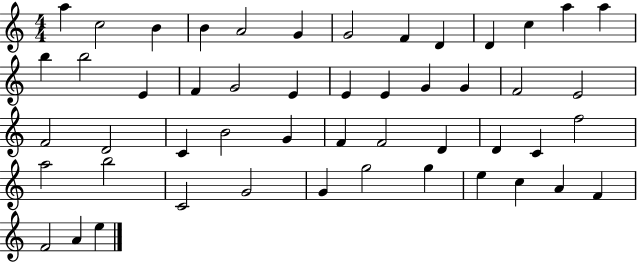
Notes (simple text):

A5/q C5/h B4/q B4/q A4/h G4/q G4/h F4/q D4/q D4/q C5/q A5/q A5/q B5/q B5/h E4/q F4/q G4/h E4/q E4/q E4/q G4/q G4/q F4/h E4/h F4/h D4/h C4/q B4/h G4/q F4/q F4/h D4/q D4/q C4/q F5/h A5/h B5/h C4/h G4/h G4/q G5/h G5/q E5/q C5/q A4/q F4/q F4/h A4/q E5/q